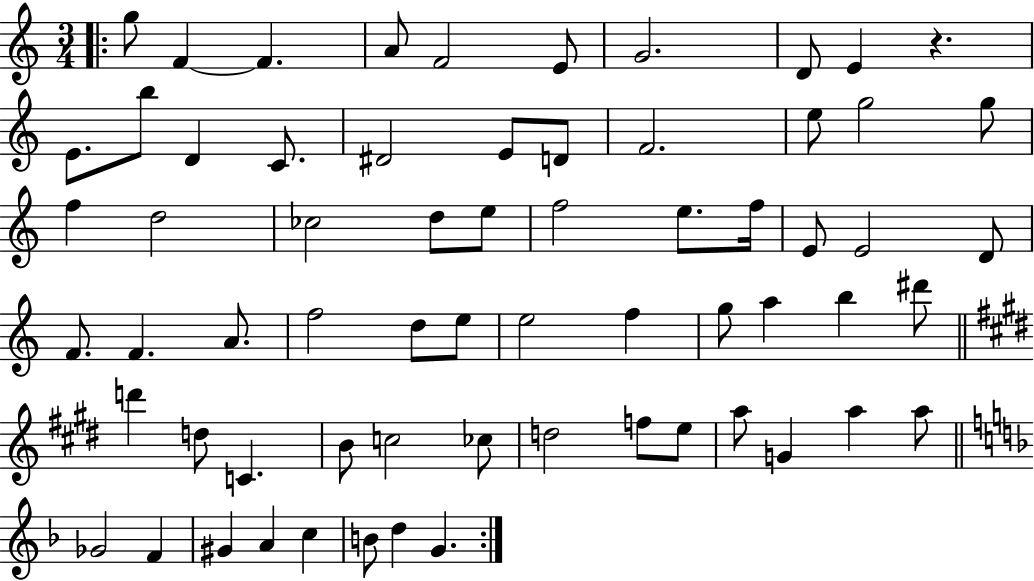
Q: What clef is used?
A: treble